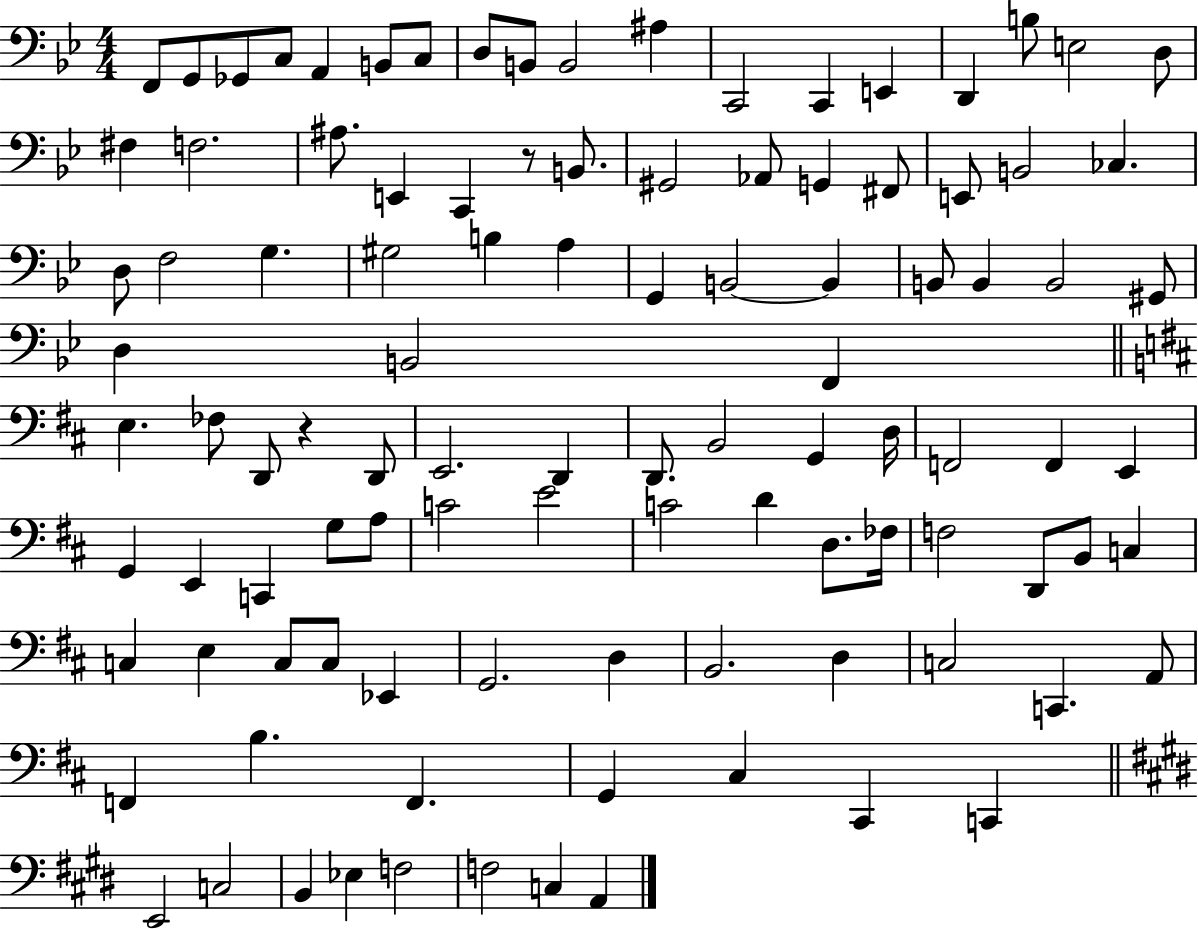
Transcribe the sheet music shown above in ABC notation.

X:1
T:
M:4/4
L:1/8
K:Bb clef=bass
F,, G,, _G,, C, A,,2 =B,, C, | D, =B,, =B,,4 ^A,2 | C,,4 C,,2 =E,,2 | D,,2 =B, =E,4 D, |
^F,2 =F,6 | ^A,3/2 =E,,2 C,,2 z =B,,3/2 | ^G,,4 _A,, =G,,2 ^F,, | =E,, =B,,4 _C,3 |
D, F,4 G,3 | ^G,4 =B,2 A,2 | G,,2 =B,,4- =B,,2 | =B,, =B,,2 =B,,4 ^G,, |
D,2 =B,,4 F,,2 ||
K:D clef=bass
E,3 _F, D,, z2 D,, | E,,6 D,,2 | D,,3/2 B,,4 G,,2 D,/2 | =F,,4 =F,,2 E,,2 |
G,,2 E,,2 =C,,2 G, A, | =C4 E4 | =C4 D2 D,3/2 _F,/2 | =F,4 D,, B,, =C,2 |
=C,2 E,2 =C, =C, _E,,2 | G,,6 D,2 | B,,6 D,2 | =C,4 =C,,3 A,, |
=F,,2 B,3 =F,,3 | G,,2 C,2 C,,2 =C,,2 ||
K:E clef=bass
E,,4 =C,4 | B,,2 _E,2 =F,4 | =F,4 =C,2 A,,2 |]